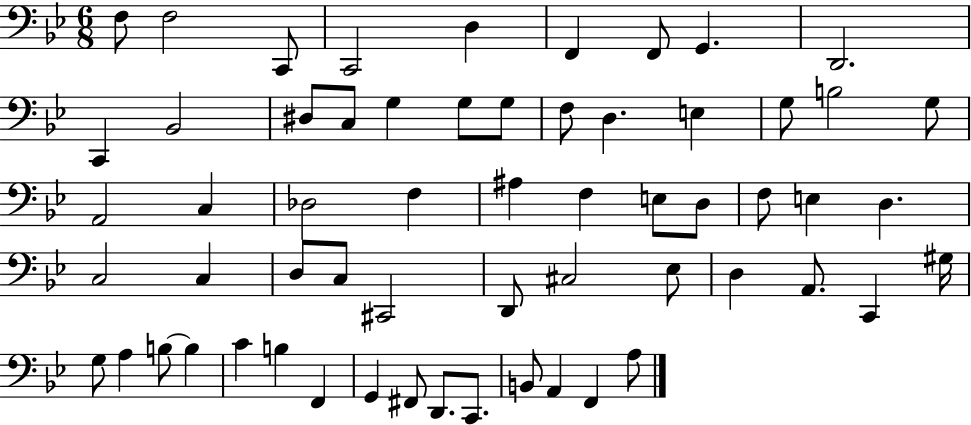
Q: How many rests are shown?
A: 0